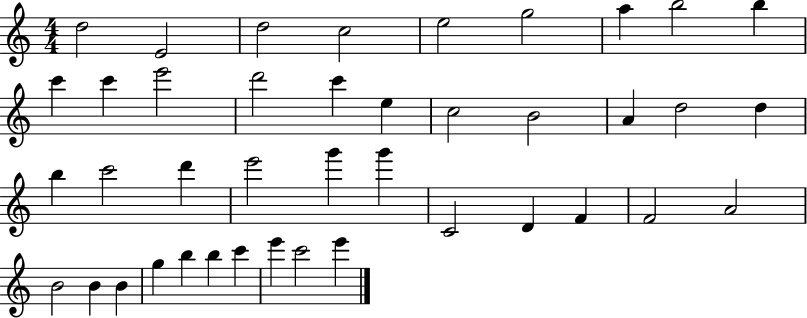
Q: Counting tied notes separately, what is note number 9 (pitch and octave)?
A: B5